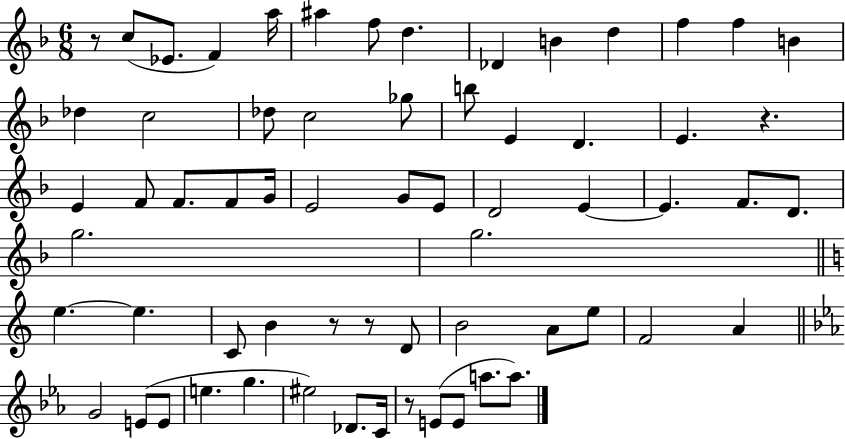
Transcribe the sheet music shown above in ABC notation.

X:1
T:
M:6/8
L:1/8
K:F
z (c _E3/2 F2) a/2 | ^a2 f d3 | _D2 =B2 =d2 | f2 f2 =B2 |
_d2 c4 | _d c4 _g | =b E2 D3 | E3 z3 |
E2 F F3/2 F G/2 | E4 G E | D4 E2- | E3 F3/2 D3/2 |
g6 | g6 ||
K:C
e3- e3 | C B2 z z D | B4 A e | F4 A2 ||
K:Eb
G4 (=E =E | =e3 g3 | ^e4) _D3/2 C/2 | z (=E =E =a3/2 =a3/2) |]